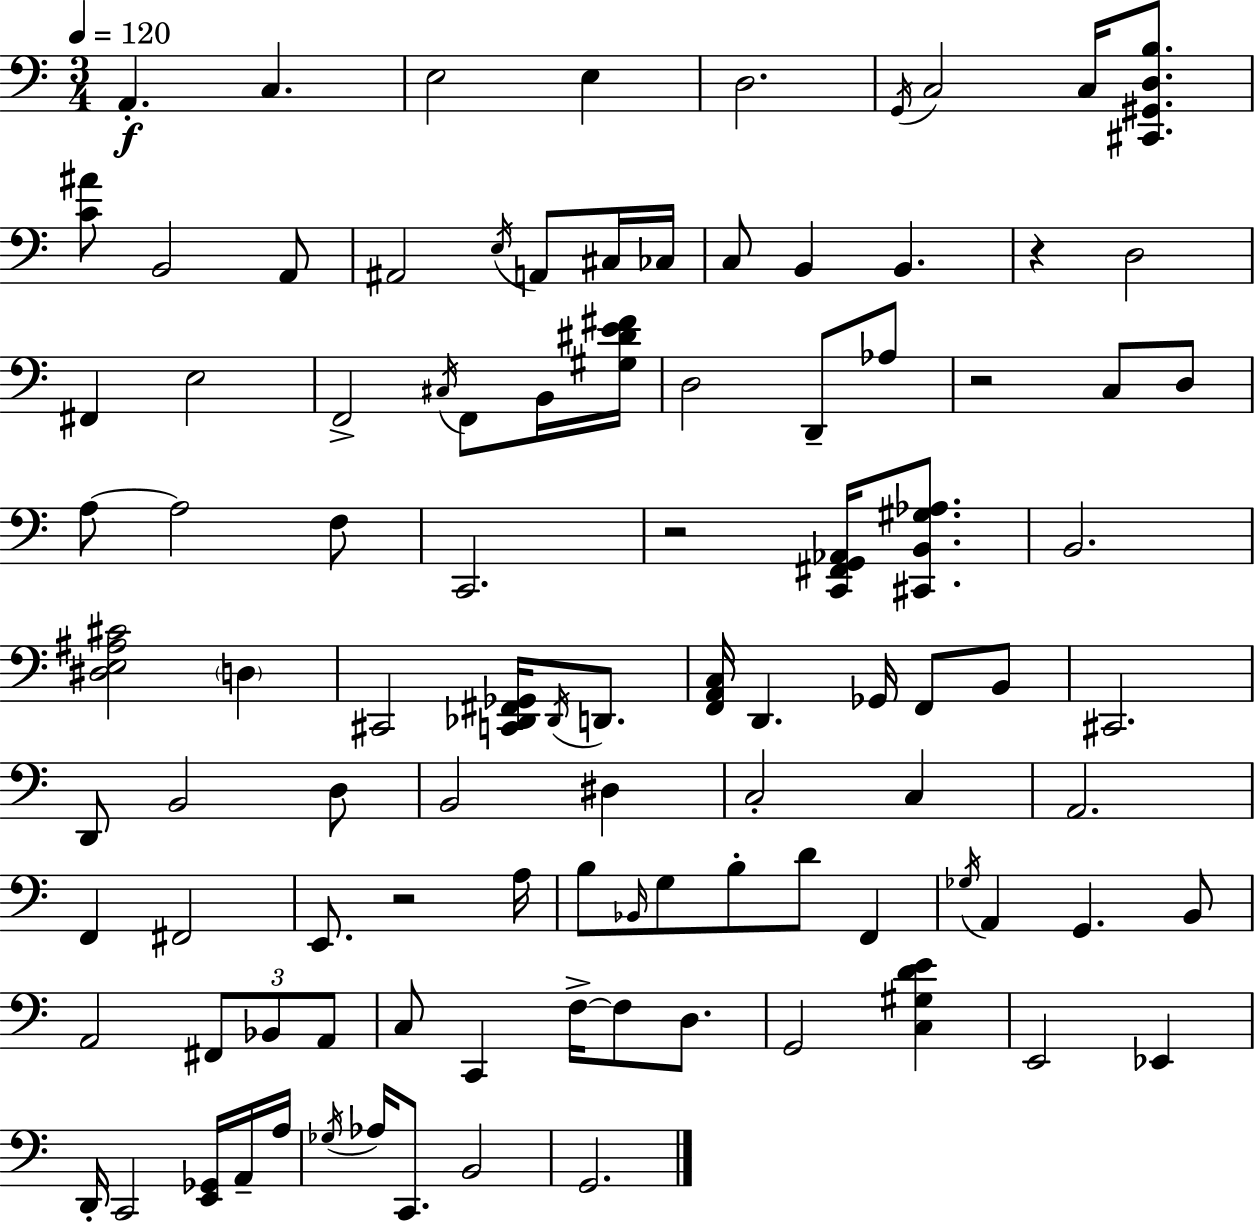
{
  \clef bass
  \numericTimeSignature
  \time 3/4
  \key c \major
  \tempo 4 = 120
  a,4.-.\f c4. | e2 e4 | d2. | \acciaccatura { g,16 } c2 c16 <cis, gis, d b>8. | \break <c' ais'>8 b,2 a,8 | ais,2 \acciaccatura { e16 } a,8 cis16 ces16 | c8 b,4 b,4. | r4 d2 | \break fis,4 e2 | f,2-> \acciaccatura { cis16 } f,8 b,16 <gis dis' e' fis'>16 | d2 d,8-- aes8 | r2 c8 d8 | \break a8~ a2 f8 | c,2. | r2 <c, fis, g, aes,>16 <cis, b, gis aes>8. | b,2. | \break <dis e ais cis'>2 \parenthesize d4 | cis,2 <c, des, fis, ges,>16 \acciaccatura { des,16 } d,8. | <f, a, c>16 d,4. ges,16 f,8 b,8 | cis,2. | \break d,8 b,2 d8 | b,2 dis4 | c2-. c4 | a,2. | \break f,4 fis,2 | e,8. r2 a16 | b8 \grace { bes,16 } g8 b8-. d'8 f,4 | \acciaccatura { ges16 } a,4 g,4. b,8 | \break a,2 \tuplet 3/2 { fis,8 bes,8 a,8 } | c8 c,4 f16->~ f8 d8. | g,2 <c gis d' e'>4 | e,2 ees,4 | \break d,16-. c,2 <e, ges,>16 a,16-- a16 | \acciaccatura { ges16 } aes16 c,8. b,2 | g,2. | \bar "|."
}